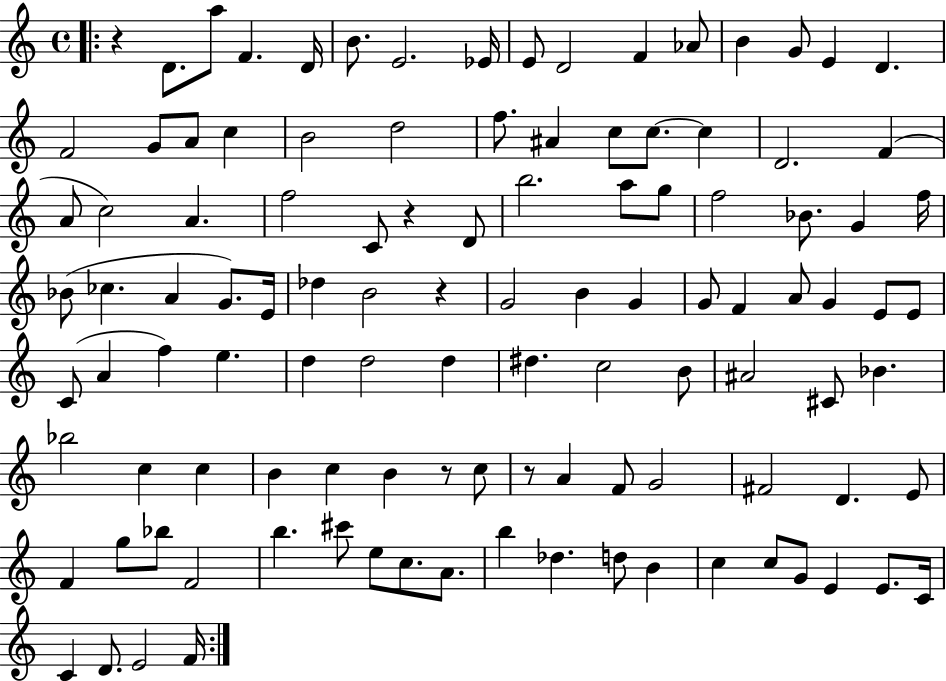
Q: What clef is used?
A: treble